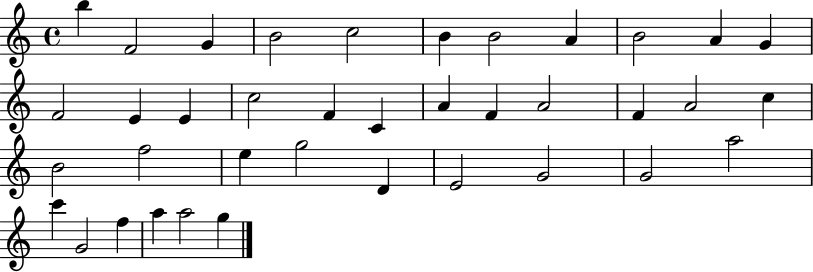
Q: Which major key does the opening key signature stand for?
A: C major